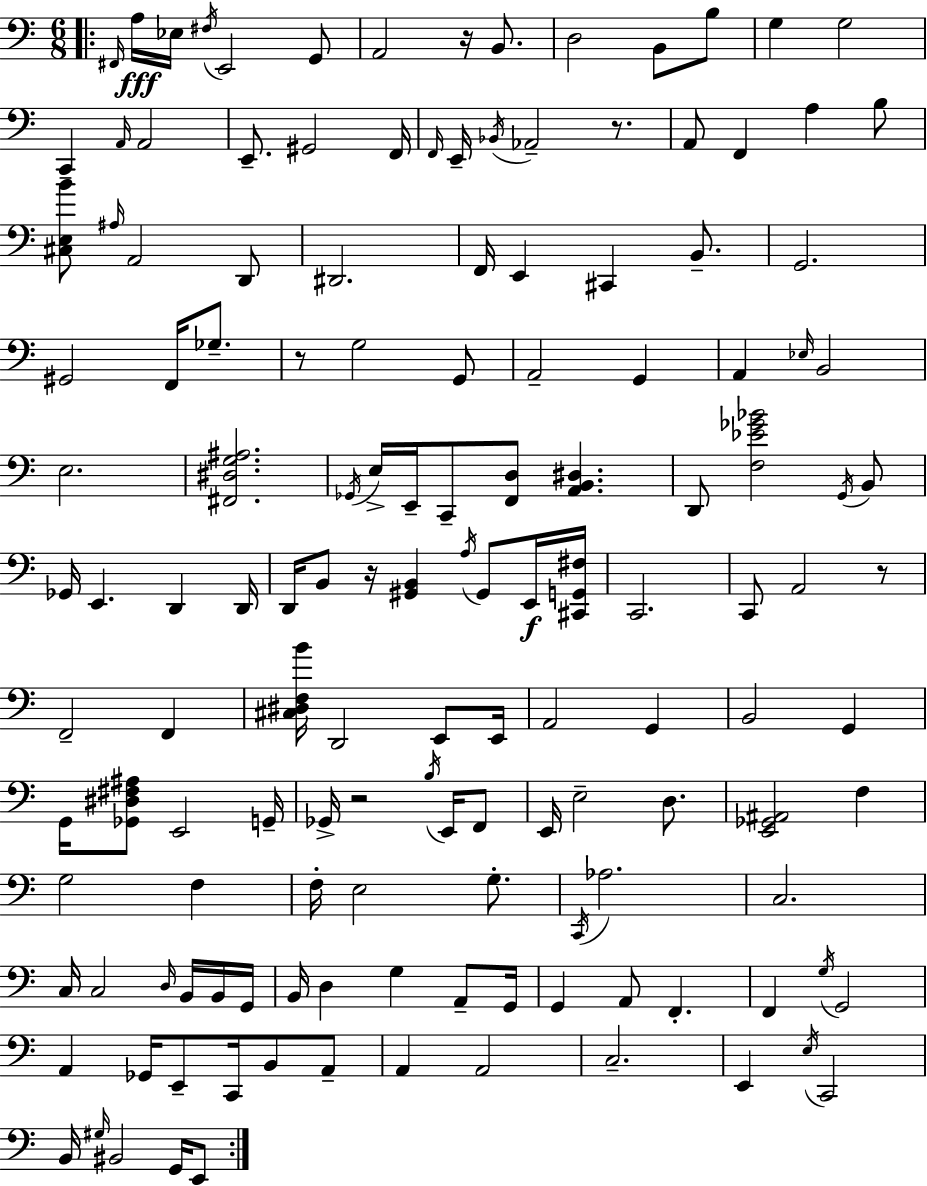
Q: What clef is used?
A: bass